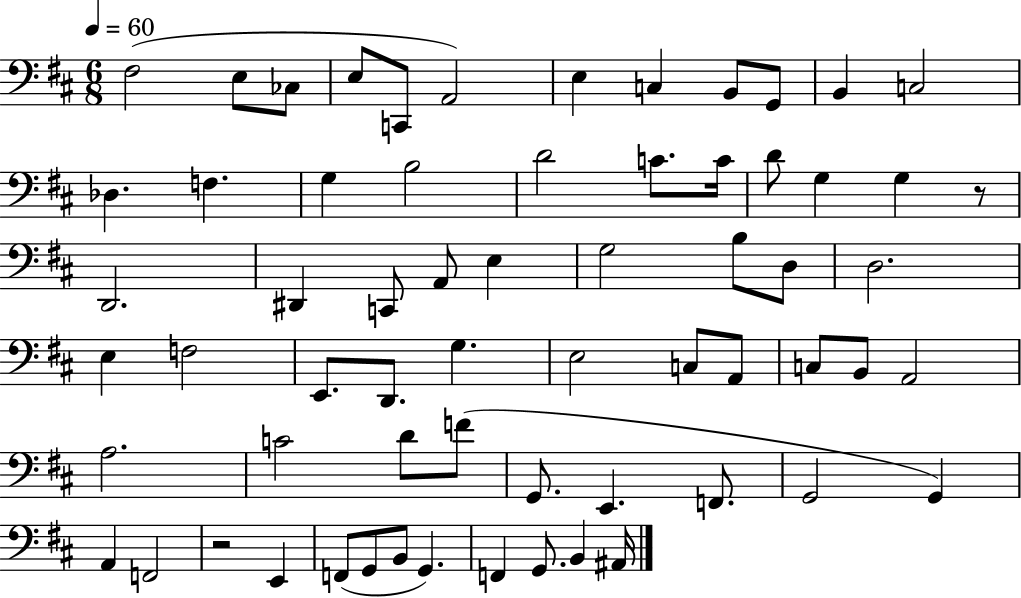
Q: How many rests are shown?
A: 2